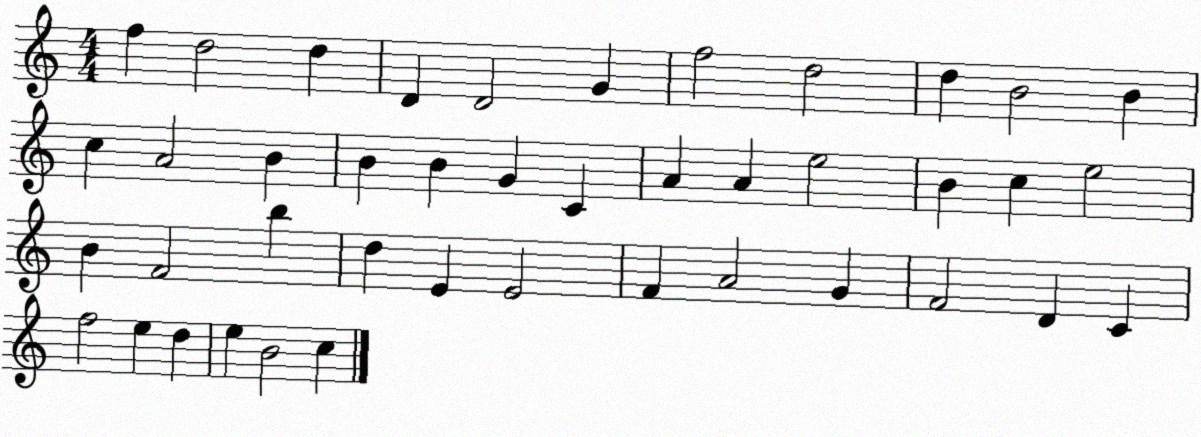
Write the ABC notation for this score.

X:1
T:
M:4/4
L:1/8
K:C
f2 d4 d2 | D2 D4 G2 | f4 d4 | d2 B4 B2 |
c2 A4 B2 | B2 B2 G2 C2 | A2 A2 e4 | B2 c2 e4 |
B2 F4 b2 | d2 E2 E4 | F2 A4 G2 | F4 D2 C2 |
f4 e2 d2 | e2 B4 c2 |]